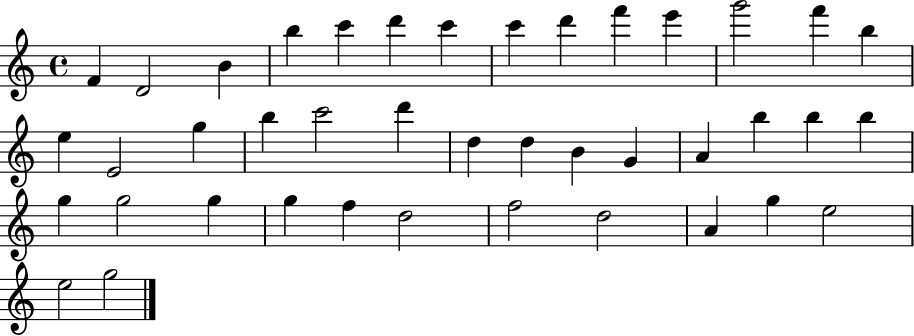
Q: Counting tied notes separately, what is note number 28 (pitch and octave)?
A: B5